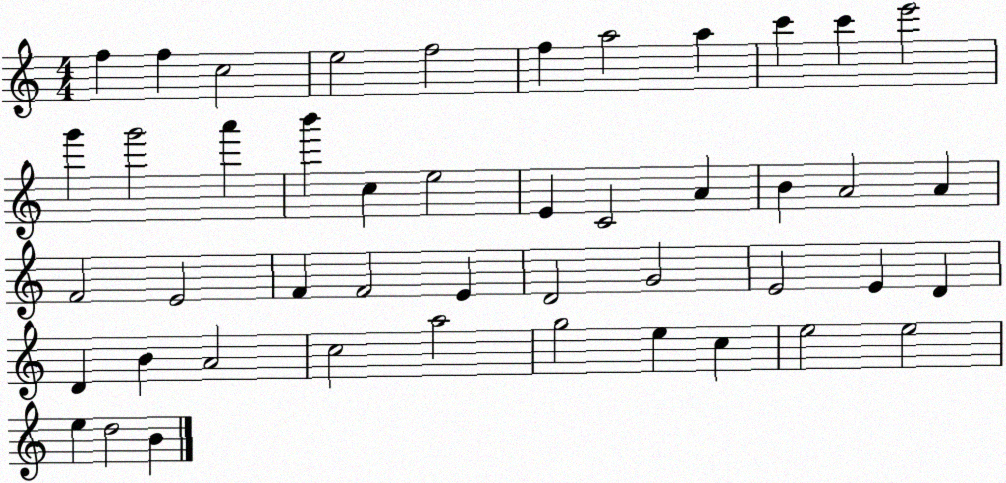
X:1
T:
M:4/4
L:1/8
K:C
f2 f2 c4 | e4 f4 | f2 a4 a2 | c'2 c'2 e'4 |
g'2 g'4 a'2 | b'2 c2 e4 | E2 C4 A2 | B2 A4 A2 |
F4 E4 | F2 F4 E2 | D4 G4 | E4 E2 D2 |
D2 B2 A4 | c4 a4 | g4 e2 c2 | e4 e4 |
e2 d4 B2 |]